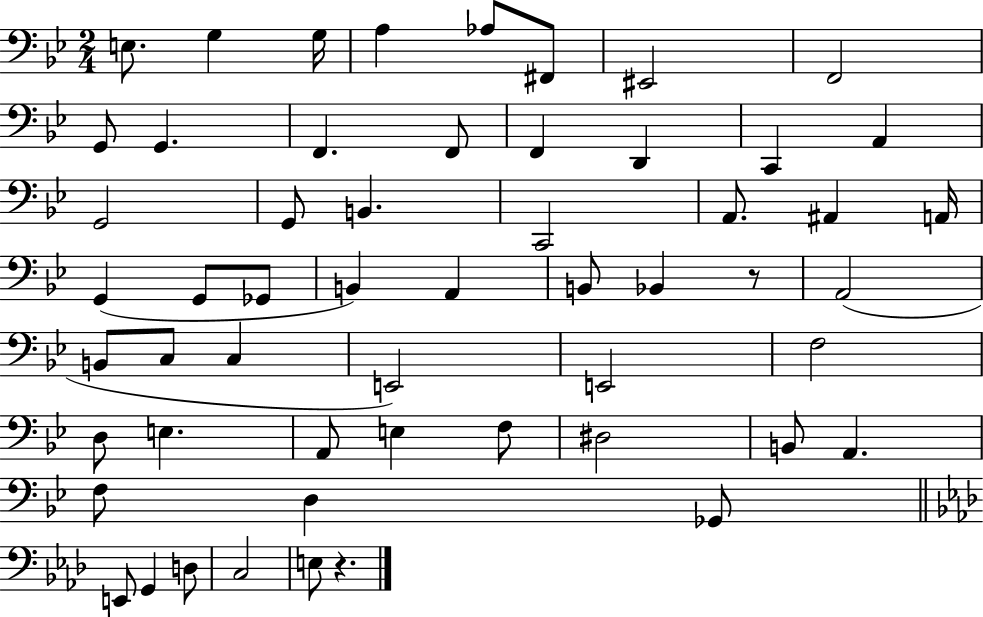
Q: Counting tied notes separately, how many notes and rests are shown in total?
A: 55